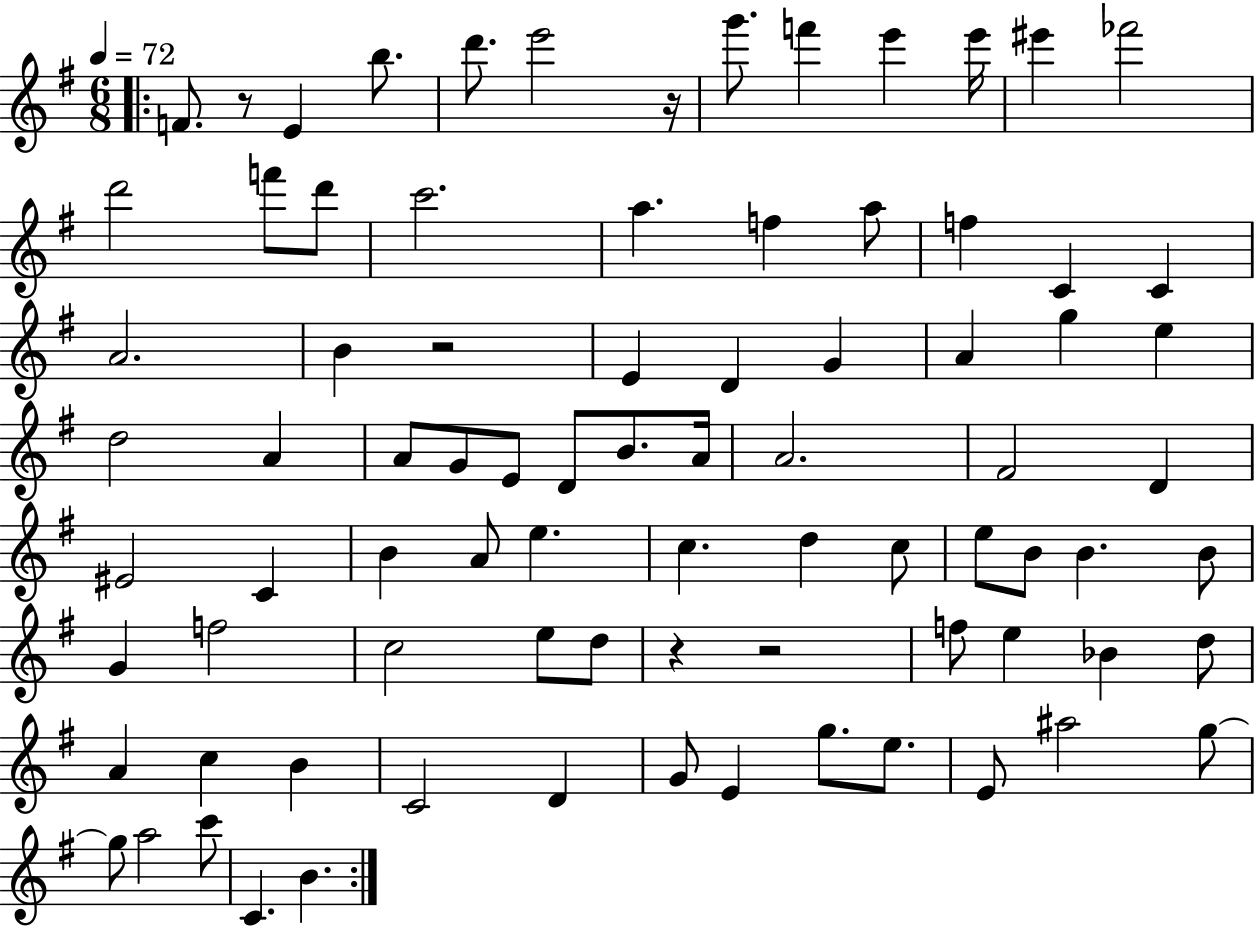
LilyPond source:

{
  \clef treble
  \numericTimeSignature
  \time 6/8
  \key g \major
  \tempo 4 = 72
  \repeat volta 2 { \bar ".|:" f'8. r8 e'4 b''8. | d'''8. e'''2 r16 | g'''8. f'''4 e'''4 e'''16 | eis'''4 fes'''2 | \break d'''2 f'''8 d'''8 | c'''2. | a''4. f''4 a''8 | f''4 c'4 c'4 | \break a'2. | b'4 r2 | e'4 d'4 g'4 | a'4 g''4 e''4 | \break d''2 a'4 | a'8 g'8 e'8 d'8 b'8. a'16 | a'2. | fis'2 d'4 | \break eis'2 c'4 | b'4 a'8 e''4. | c''4. d''4 c''8 | e''8 b'8 b'4. b'8 | \break g'4 f''2 | c''2 e''8 d''8 | r4 r2 | f''8 e''4 bes'4 d''8 | \break a'4 c''4 b'4 | c'2 d'4 | g'8 e'4 g''8. e''8. | e'8 ais''2 g''8~ | \break g''8 a''2 c'''8 | c'4. b'4. | }
}